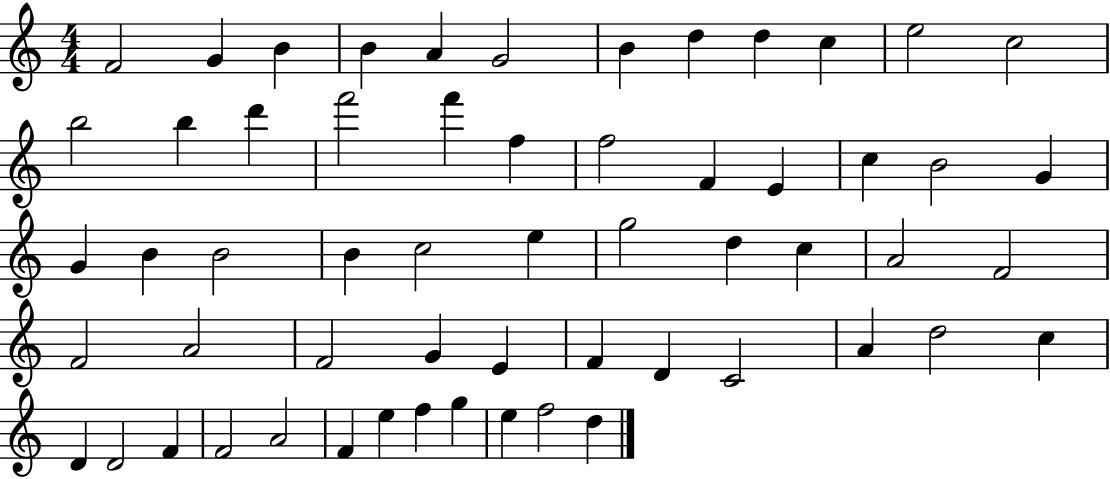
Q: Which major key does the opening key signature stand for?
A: C major